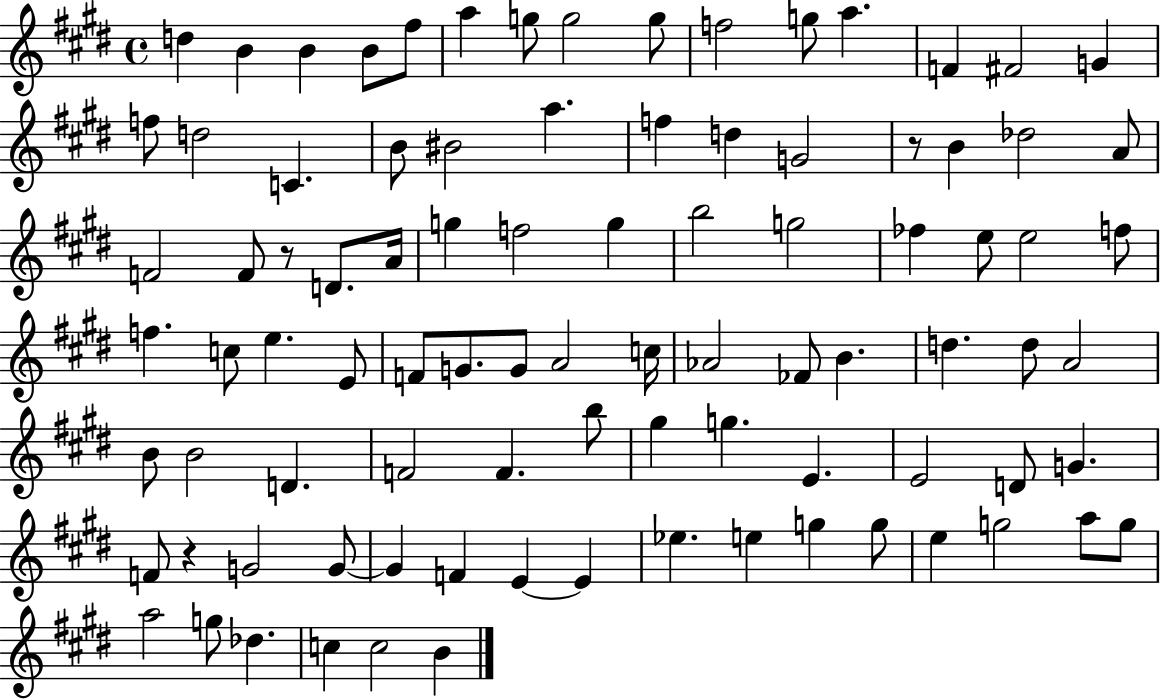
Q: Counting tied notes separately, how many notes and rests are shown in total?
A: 91